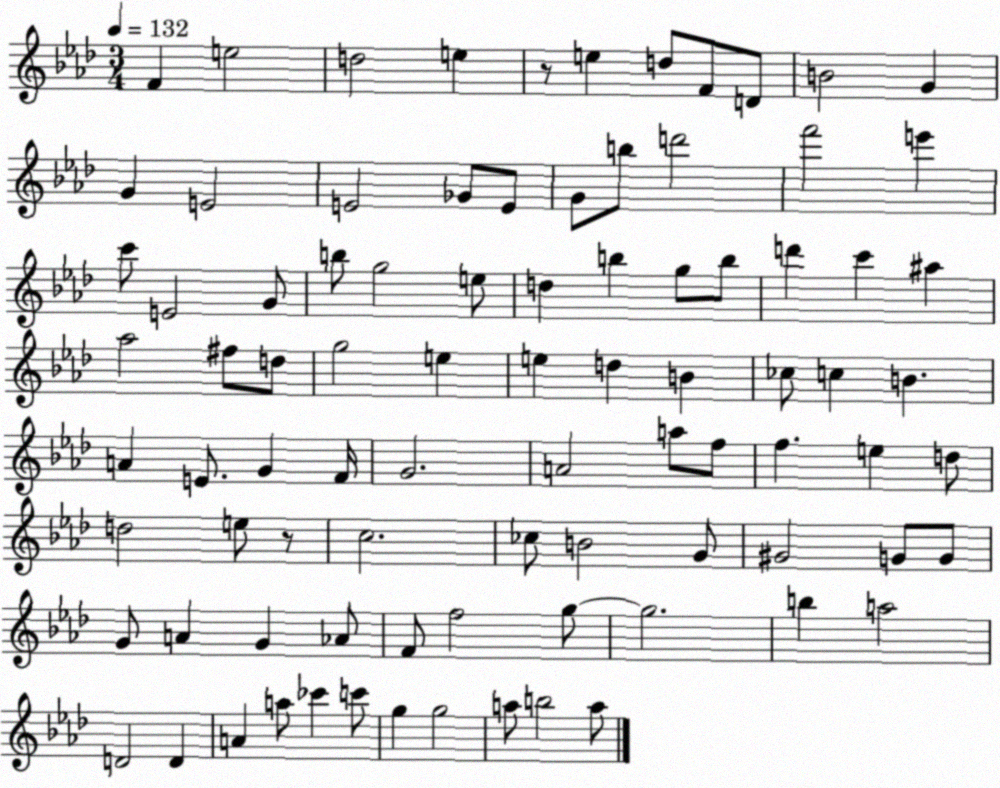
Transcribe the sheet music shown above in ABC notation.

X:1
T:
M:3/4
L:1/8
Q:1/4=132
K:Ab
F2 =e4 | =d4 =e2 | z =e2 =d F =D | =B4 G2 |
G2 =E4 | =E4 _G =E | G =b =d'4 | f'4 =e'2 |
c' =E4 G | =b g4 =e | =d2 =b2 g =b | =d'2 c'2 ^a2 |
a4 ^f =d | g4 =e2 | =e2 =d2 =B2 | _c =c2 =B3 |
=A2 =E3/2 G2 F/2 | G6 | =A4 =a f | f3 =e2 =d |
=d4 =e z | c6 | _c =B4 G | ^G4 =G =G |
G =A2 G2 _A | F f4 g- | g6 | =b2 =a4 |
=D4 =D2 | =A2 =a _c'2 =c' | g2 g4 | =a =b4 =a |]